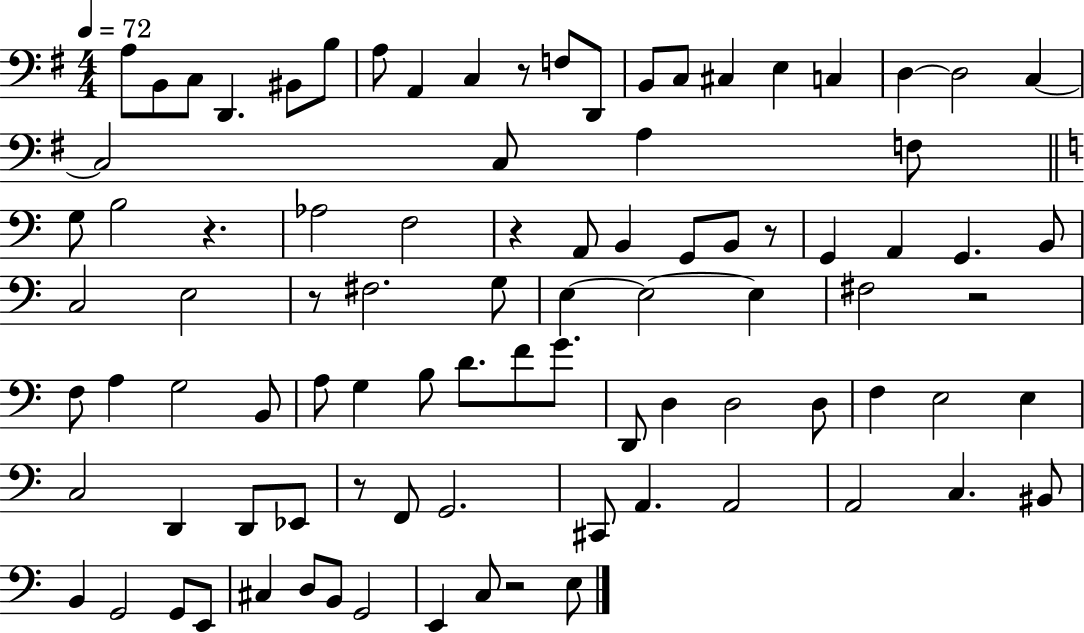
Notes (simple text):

A3/e B2/e C3/e D2/q. B#2/e B3/e A3/e A2/q C3/q R/e F3/e D2/e B2/e C3/e C#3/q E3/q C3/q D3/q D3/h C3/q C3/h C3/e A3/q F3/e G3/e B3/h R/q. Ab3/h F3/h R/q A2/e B2/q G2/e B2/e R/e G2/q A2/q G2/q. B2/e C3/h E3/h R/e F#3/h. G3/e E3/q E3/h E3/q F#3/h R/h F3/e A3/q G3/h B2/e A3/e G3/q B3/e D4/e. F4/e G4/e. D2/e D3/q D3/h D3/e F3/q E3/h E3/q C3/h D2/q D2/e Eb2/e R/e F2/e G2/h. C#2/e A2/q. A2/h A2/h C3/q. B#2/e B2/q G2/h G2/e E2/e C#3/q D3/e B2/e G2/h E2/q C3/e R/h E3/e